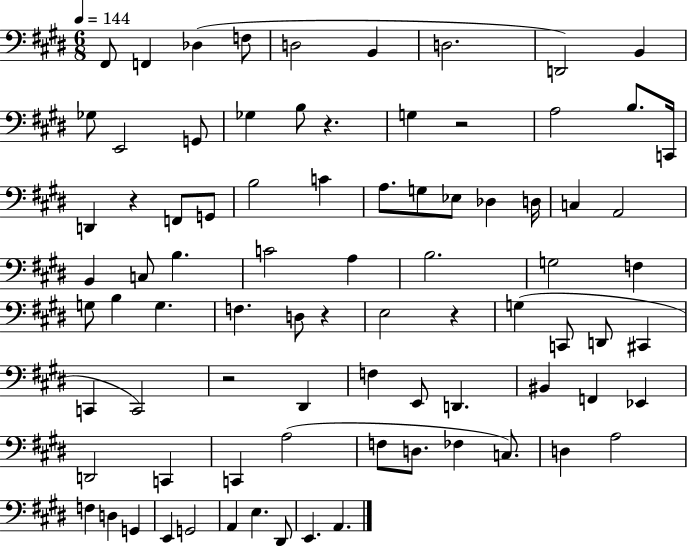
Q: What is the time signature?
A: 6/8